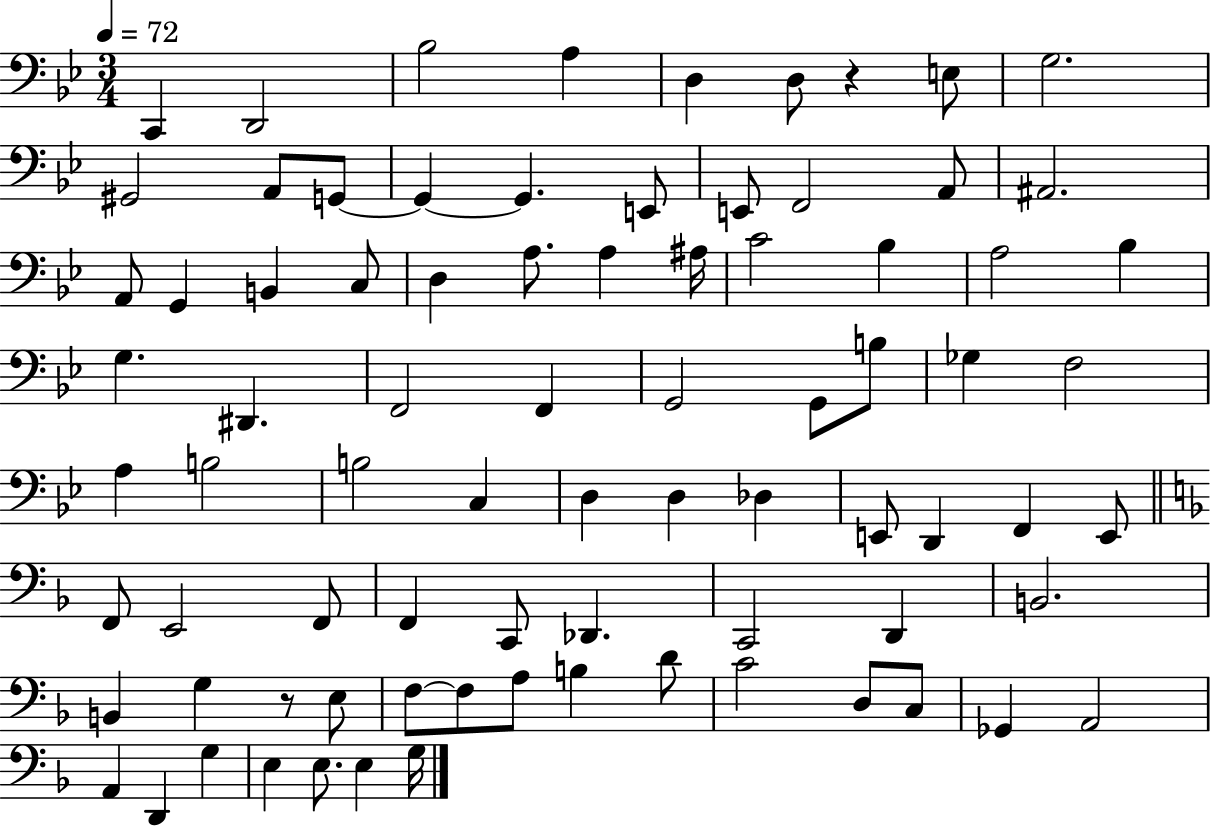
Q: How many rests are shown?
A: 2